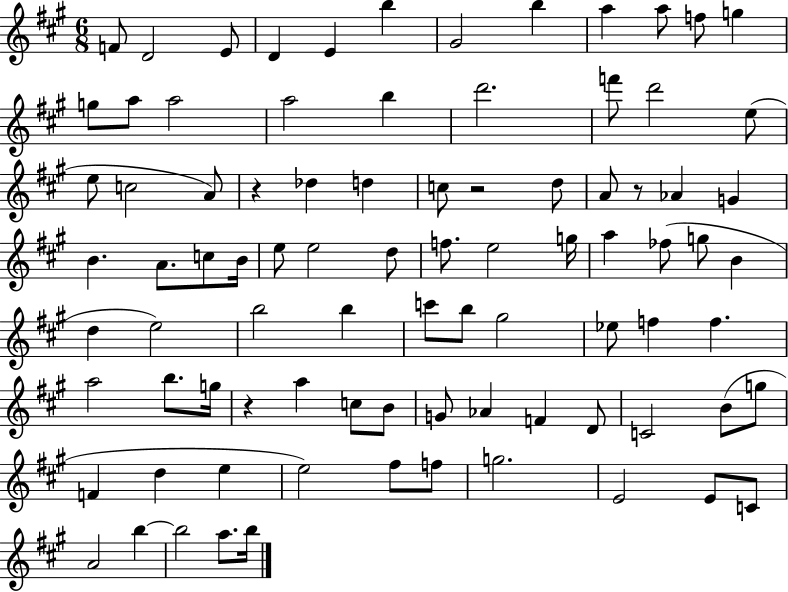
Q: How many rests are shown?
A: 4